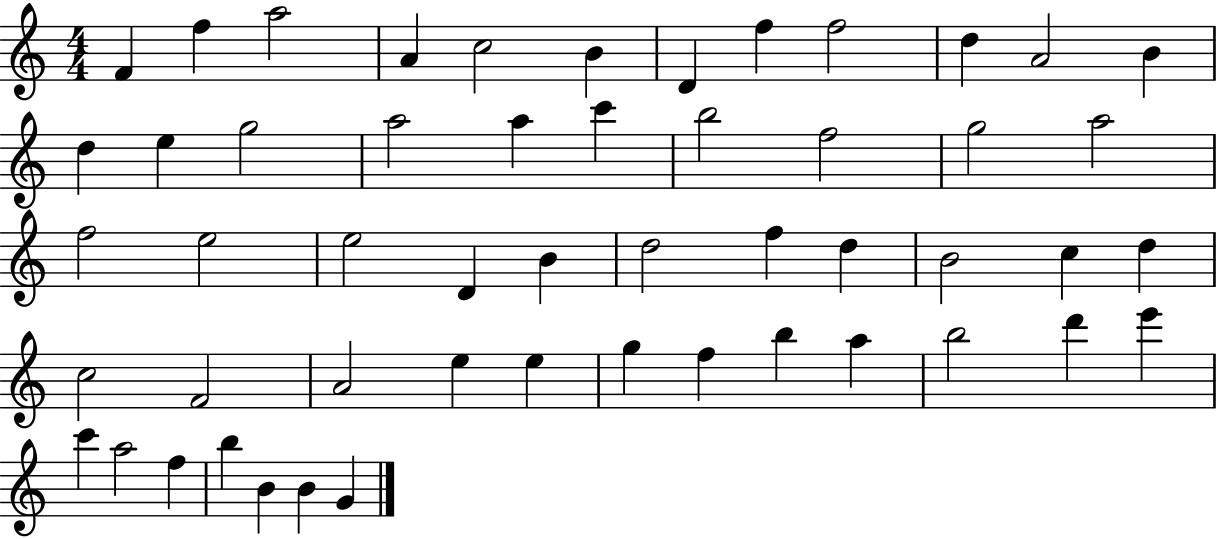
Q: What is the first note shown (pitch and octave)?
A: F4